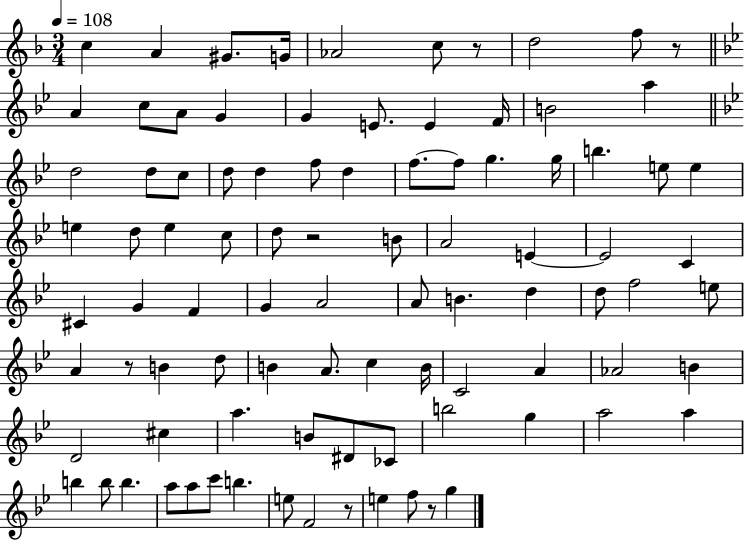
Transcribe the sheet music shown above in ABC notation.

X:1
T:
M:3/4
L:1/8
Q:1/4=108
K:F
c2 A2 ^G3/2 =G/2 | _A4 c z | d4 f z ||
K:Bb
A2 c A G2 | G2 =E3/2 =E2 F/2 | =B4 a2 ||
K:Bb
d4 d c | d d2 f d2 | f3/2- f g3 g/2 | =b3 =e =e2 |
=e2 d =e2 c | d z4 =B | A4 =E2- | =E4 C2 |
^C2 G2 F2 | G2 A4 | A =B3 d2 | d f4 =e |
A2 z =B2 d | =B2 A3/2 c2 =B/2 | C4 A2 | _A4 =B2 |
D4 ^c2 | a3 =B ^D _C | =b4 g2 | a4 a2 |
=b2 =b =b3 | a a c' =b3 | =e F4 z | =e2 f z g2 |]